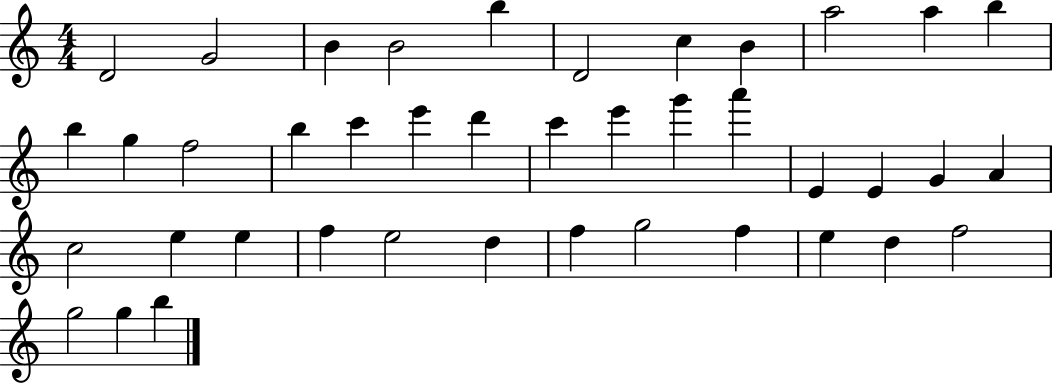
D4/h G4/h B4/q B4/h B5/q D4/h C5/q B4/q A5/h A5/q B5/q B5/q G5/q F5/h B5/q C6/q E6/q D6/q C6/q E6/q G6/q A6/q E4/q E4/q G4/q A4/q C5/h E5/q E5/q F5/q E5/h D5/q F5/q G5/h F5/q E5/q D5/q F5/h G5/h G5/q B5/q